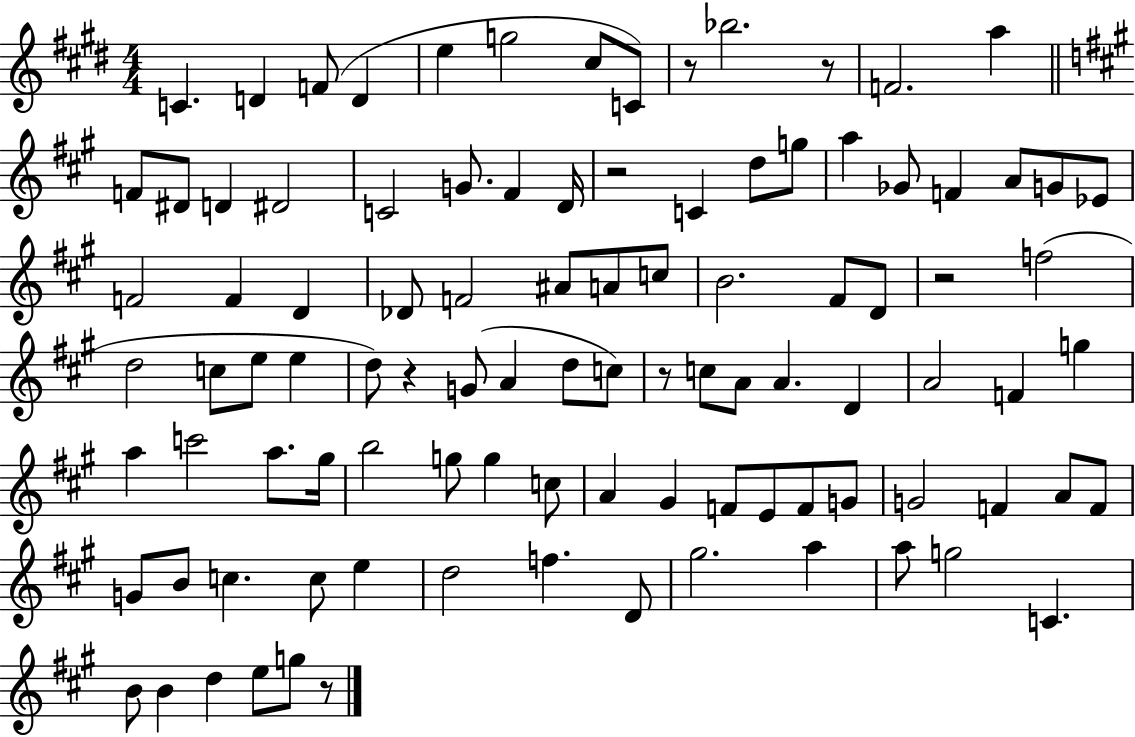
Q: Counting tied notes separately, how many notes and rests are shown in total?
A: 99